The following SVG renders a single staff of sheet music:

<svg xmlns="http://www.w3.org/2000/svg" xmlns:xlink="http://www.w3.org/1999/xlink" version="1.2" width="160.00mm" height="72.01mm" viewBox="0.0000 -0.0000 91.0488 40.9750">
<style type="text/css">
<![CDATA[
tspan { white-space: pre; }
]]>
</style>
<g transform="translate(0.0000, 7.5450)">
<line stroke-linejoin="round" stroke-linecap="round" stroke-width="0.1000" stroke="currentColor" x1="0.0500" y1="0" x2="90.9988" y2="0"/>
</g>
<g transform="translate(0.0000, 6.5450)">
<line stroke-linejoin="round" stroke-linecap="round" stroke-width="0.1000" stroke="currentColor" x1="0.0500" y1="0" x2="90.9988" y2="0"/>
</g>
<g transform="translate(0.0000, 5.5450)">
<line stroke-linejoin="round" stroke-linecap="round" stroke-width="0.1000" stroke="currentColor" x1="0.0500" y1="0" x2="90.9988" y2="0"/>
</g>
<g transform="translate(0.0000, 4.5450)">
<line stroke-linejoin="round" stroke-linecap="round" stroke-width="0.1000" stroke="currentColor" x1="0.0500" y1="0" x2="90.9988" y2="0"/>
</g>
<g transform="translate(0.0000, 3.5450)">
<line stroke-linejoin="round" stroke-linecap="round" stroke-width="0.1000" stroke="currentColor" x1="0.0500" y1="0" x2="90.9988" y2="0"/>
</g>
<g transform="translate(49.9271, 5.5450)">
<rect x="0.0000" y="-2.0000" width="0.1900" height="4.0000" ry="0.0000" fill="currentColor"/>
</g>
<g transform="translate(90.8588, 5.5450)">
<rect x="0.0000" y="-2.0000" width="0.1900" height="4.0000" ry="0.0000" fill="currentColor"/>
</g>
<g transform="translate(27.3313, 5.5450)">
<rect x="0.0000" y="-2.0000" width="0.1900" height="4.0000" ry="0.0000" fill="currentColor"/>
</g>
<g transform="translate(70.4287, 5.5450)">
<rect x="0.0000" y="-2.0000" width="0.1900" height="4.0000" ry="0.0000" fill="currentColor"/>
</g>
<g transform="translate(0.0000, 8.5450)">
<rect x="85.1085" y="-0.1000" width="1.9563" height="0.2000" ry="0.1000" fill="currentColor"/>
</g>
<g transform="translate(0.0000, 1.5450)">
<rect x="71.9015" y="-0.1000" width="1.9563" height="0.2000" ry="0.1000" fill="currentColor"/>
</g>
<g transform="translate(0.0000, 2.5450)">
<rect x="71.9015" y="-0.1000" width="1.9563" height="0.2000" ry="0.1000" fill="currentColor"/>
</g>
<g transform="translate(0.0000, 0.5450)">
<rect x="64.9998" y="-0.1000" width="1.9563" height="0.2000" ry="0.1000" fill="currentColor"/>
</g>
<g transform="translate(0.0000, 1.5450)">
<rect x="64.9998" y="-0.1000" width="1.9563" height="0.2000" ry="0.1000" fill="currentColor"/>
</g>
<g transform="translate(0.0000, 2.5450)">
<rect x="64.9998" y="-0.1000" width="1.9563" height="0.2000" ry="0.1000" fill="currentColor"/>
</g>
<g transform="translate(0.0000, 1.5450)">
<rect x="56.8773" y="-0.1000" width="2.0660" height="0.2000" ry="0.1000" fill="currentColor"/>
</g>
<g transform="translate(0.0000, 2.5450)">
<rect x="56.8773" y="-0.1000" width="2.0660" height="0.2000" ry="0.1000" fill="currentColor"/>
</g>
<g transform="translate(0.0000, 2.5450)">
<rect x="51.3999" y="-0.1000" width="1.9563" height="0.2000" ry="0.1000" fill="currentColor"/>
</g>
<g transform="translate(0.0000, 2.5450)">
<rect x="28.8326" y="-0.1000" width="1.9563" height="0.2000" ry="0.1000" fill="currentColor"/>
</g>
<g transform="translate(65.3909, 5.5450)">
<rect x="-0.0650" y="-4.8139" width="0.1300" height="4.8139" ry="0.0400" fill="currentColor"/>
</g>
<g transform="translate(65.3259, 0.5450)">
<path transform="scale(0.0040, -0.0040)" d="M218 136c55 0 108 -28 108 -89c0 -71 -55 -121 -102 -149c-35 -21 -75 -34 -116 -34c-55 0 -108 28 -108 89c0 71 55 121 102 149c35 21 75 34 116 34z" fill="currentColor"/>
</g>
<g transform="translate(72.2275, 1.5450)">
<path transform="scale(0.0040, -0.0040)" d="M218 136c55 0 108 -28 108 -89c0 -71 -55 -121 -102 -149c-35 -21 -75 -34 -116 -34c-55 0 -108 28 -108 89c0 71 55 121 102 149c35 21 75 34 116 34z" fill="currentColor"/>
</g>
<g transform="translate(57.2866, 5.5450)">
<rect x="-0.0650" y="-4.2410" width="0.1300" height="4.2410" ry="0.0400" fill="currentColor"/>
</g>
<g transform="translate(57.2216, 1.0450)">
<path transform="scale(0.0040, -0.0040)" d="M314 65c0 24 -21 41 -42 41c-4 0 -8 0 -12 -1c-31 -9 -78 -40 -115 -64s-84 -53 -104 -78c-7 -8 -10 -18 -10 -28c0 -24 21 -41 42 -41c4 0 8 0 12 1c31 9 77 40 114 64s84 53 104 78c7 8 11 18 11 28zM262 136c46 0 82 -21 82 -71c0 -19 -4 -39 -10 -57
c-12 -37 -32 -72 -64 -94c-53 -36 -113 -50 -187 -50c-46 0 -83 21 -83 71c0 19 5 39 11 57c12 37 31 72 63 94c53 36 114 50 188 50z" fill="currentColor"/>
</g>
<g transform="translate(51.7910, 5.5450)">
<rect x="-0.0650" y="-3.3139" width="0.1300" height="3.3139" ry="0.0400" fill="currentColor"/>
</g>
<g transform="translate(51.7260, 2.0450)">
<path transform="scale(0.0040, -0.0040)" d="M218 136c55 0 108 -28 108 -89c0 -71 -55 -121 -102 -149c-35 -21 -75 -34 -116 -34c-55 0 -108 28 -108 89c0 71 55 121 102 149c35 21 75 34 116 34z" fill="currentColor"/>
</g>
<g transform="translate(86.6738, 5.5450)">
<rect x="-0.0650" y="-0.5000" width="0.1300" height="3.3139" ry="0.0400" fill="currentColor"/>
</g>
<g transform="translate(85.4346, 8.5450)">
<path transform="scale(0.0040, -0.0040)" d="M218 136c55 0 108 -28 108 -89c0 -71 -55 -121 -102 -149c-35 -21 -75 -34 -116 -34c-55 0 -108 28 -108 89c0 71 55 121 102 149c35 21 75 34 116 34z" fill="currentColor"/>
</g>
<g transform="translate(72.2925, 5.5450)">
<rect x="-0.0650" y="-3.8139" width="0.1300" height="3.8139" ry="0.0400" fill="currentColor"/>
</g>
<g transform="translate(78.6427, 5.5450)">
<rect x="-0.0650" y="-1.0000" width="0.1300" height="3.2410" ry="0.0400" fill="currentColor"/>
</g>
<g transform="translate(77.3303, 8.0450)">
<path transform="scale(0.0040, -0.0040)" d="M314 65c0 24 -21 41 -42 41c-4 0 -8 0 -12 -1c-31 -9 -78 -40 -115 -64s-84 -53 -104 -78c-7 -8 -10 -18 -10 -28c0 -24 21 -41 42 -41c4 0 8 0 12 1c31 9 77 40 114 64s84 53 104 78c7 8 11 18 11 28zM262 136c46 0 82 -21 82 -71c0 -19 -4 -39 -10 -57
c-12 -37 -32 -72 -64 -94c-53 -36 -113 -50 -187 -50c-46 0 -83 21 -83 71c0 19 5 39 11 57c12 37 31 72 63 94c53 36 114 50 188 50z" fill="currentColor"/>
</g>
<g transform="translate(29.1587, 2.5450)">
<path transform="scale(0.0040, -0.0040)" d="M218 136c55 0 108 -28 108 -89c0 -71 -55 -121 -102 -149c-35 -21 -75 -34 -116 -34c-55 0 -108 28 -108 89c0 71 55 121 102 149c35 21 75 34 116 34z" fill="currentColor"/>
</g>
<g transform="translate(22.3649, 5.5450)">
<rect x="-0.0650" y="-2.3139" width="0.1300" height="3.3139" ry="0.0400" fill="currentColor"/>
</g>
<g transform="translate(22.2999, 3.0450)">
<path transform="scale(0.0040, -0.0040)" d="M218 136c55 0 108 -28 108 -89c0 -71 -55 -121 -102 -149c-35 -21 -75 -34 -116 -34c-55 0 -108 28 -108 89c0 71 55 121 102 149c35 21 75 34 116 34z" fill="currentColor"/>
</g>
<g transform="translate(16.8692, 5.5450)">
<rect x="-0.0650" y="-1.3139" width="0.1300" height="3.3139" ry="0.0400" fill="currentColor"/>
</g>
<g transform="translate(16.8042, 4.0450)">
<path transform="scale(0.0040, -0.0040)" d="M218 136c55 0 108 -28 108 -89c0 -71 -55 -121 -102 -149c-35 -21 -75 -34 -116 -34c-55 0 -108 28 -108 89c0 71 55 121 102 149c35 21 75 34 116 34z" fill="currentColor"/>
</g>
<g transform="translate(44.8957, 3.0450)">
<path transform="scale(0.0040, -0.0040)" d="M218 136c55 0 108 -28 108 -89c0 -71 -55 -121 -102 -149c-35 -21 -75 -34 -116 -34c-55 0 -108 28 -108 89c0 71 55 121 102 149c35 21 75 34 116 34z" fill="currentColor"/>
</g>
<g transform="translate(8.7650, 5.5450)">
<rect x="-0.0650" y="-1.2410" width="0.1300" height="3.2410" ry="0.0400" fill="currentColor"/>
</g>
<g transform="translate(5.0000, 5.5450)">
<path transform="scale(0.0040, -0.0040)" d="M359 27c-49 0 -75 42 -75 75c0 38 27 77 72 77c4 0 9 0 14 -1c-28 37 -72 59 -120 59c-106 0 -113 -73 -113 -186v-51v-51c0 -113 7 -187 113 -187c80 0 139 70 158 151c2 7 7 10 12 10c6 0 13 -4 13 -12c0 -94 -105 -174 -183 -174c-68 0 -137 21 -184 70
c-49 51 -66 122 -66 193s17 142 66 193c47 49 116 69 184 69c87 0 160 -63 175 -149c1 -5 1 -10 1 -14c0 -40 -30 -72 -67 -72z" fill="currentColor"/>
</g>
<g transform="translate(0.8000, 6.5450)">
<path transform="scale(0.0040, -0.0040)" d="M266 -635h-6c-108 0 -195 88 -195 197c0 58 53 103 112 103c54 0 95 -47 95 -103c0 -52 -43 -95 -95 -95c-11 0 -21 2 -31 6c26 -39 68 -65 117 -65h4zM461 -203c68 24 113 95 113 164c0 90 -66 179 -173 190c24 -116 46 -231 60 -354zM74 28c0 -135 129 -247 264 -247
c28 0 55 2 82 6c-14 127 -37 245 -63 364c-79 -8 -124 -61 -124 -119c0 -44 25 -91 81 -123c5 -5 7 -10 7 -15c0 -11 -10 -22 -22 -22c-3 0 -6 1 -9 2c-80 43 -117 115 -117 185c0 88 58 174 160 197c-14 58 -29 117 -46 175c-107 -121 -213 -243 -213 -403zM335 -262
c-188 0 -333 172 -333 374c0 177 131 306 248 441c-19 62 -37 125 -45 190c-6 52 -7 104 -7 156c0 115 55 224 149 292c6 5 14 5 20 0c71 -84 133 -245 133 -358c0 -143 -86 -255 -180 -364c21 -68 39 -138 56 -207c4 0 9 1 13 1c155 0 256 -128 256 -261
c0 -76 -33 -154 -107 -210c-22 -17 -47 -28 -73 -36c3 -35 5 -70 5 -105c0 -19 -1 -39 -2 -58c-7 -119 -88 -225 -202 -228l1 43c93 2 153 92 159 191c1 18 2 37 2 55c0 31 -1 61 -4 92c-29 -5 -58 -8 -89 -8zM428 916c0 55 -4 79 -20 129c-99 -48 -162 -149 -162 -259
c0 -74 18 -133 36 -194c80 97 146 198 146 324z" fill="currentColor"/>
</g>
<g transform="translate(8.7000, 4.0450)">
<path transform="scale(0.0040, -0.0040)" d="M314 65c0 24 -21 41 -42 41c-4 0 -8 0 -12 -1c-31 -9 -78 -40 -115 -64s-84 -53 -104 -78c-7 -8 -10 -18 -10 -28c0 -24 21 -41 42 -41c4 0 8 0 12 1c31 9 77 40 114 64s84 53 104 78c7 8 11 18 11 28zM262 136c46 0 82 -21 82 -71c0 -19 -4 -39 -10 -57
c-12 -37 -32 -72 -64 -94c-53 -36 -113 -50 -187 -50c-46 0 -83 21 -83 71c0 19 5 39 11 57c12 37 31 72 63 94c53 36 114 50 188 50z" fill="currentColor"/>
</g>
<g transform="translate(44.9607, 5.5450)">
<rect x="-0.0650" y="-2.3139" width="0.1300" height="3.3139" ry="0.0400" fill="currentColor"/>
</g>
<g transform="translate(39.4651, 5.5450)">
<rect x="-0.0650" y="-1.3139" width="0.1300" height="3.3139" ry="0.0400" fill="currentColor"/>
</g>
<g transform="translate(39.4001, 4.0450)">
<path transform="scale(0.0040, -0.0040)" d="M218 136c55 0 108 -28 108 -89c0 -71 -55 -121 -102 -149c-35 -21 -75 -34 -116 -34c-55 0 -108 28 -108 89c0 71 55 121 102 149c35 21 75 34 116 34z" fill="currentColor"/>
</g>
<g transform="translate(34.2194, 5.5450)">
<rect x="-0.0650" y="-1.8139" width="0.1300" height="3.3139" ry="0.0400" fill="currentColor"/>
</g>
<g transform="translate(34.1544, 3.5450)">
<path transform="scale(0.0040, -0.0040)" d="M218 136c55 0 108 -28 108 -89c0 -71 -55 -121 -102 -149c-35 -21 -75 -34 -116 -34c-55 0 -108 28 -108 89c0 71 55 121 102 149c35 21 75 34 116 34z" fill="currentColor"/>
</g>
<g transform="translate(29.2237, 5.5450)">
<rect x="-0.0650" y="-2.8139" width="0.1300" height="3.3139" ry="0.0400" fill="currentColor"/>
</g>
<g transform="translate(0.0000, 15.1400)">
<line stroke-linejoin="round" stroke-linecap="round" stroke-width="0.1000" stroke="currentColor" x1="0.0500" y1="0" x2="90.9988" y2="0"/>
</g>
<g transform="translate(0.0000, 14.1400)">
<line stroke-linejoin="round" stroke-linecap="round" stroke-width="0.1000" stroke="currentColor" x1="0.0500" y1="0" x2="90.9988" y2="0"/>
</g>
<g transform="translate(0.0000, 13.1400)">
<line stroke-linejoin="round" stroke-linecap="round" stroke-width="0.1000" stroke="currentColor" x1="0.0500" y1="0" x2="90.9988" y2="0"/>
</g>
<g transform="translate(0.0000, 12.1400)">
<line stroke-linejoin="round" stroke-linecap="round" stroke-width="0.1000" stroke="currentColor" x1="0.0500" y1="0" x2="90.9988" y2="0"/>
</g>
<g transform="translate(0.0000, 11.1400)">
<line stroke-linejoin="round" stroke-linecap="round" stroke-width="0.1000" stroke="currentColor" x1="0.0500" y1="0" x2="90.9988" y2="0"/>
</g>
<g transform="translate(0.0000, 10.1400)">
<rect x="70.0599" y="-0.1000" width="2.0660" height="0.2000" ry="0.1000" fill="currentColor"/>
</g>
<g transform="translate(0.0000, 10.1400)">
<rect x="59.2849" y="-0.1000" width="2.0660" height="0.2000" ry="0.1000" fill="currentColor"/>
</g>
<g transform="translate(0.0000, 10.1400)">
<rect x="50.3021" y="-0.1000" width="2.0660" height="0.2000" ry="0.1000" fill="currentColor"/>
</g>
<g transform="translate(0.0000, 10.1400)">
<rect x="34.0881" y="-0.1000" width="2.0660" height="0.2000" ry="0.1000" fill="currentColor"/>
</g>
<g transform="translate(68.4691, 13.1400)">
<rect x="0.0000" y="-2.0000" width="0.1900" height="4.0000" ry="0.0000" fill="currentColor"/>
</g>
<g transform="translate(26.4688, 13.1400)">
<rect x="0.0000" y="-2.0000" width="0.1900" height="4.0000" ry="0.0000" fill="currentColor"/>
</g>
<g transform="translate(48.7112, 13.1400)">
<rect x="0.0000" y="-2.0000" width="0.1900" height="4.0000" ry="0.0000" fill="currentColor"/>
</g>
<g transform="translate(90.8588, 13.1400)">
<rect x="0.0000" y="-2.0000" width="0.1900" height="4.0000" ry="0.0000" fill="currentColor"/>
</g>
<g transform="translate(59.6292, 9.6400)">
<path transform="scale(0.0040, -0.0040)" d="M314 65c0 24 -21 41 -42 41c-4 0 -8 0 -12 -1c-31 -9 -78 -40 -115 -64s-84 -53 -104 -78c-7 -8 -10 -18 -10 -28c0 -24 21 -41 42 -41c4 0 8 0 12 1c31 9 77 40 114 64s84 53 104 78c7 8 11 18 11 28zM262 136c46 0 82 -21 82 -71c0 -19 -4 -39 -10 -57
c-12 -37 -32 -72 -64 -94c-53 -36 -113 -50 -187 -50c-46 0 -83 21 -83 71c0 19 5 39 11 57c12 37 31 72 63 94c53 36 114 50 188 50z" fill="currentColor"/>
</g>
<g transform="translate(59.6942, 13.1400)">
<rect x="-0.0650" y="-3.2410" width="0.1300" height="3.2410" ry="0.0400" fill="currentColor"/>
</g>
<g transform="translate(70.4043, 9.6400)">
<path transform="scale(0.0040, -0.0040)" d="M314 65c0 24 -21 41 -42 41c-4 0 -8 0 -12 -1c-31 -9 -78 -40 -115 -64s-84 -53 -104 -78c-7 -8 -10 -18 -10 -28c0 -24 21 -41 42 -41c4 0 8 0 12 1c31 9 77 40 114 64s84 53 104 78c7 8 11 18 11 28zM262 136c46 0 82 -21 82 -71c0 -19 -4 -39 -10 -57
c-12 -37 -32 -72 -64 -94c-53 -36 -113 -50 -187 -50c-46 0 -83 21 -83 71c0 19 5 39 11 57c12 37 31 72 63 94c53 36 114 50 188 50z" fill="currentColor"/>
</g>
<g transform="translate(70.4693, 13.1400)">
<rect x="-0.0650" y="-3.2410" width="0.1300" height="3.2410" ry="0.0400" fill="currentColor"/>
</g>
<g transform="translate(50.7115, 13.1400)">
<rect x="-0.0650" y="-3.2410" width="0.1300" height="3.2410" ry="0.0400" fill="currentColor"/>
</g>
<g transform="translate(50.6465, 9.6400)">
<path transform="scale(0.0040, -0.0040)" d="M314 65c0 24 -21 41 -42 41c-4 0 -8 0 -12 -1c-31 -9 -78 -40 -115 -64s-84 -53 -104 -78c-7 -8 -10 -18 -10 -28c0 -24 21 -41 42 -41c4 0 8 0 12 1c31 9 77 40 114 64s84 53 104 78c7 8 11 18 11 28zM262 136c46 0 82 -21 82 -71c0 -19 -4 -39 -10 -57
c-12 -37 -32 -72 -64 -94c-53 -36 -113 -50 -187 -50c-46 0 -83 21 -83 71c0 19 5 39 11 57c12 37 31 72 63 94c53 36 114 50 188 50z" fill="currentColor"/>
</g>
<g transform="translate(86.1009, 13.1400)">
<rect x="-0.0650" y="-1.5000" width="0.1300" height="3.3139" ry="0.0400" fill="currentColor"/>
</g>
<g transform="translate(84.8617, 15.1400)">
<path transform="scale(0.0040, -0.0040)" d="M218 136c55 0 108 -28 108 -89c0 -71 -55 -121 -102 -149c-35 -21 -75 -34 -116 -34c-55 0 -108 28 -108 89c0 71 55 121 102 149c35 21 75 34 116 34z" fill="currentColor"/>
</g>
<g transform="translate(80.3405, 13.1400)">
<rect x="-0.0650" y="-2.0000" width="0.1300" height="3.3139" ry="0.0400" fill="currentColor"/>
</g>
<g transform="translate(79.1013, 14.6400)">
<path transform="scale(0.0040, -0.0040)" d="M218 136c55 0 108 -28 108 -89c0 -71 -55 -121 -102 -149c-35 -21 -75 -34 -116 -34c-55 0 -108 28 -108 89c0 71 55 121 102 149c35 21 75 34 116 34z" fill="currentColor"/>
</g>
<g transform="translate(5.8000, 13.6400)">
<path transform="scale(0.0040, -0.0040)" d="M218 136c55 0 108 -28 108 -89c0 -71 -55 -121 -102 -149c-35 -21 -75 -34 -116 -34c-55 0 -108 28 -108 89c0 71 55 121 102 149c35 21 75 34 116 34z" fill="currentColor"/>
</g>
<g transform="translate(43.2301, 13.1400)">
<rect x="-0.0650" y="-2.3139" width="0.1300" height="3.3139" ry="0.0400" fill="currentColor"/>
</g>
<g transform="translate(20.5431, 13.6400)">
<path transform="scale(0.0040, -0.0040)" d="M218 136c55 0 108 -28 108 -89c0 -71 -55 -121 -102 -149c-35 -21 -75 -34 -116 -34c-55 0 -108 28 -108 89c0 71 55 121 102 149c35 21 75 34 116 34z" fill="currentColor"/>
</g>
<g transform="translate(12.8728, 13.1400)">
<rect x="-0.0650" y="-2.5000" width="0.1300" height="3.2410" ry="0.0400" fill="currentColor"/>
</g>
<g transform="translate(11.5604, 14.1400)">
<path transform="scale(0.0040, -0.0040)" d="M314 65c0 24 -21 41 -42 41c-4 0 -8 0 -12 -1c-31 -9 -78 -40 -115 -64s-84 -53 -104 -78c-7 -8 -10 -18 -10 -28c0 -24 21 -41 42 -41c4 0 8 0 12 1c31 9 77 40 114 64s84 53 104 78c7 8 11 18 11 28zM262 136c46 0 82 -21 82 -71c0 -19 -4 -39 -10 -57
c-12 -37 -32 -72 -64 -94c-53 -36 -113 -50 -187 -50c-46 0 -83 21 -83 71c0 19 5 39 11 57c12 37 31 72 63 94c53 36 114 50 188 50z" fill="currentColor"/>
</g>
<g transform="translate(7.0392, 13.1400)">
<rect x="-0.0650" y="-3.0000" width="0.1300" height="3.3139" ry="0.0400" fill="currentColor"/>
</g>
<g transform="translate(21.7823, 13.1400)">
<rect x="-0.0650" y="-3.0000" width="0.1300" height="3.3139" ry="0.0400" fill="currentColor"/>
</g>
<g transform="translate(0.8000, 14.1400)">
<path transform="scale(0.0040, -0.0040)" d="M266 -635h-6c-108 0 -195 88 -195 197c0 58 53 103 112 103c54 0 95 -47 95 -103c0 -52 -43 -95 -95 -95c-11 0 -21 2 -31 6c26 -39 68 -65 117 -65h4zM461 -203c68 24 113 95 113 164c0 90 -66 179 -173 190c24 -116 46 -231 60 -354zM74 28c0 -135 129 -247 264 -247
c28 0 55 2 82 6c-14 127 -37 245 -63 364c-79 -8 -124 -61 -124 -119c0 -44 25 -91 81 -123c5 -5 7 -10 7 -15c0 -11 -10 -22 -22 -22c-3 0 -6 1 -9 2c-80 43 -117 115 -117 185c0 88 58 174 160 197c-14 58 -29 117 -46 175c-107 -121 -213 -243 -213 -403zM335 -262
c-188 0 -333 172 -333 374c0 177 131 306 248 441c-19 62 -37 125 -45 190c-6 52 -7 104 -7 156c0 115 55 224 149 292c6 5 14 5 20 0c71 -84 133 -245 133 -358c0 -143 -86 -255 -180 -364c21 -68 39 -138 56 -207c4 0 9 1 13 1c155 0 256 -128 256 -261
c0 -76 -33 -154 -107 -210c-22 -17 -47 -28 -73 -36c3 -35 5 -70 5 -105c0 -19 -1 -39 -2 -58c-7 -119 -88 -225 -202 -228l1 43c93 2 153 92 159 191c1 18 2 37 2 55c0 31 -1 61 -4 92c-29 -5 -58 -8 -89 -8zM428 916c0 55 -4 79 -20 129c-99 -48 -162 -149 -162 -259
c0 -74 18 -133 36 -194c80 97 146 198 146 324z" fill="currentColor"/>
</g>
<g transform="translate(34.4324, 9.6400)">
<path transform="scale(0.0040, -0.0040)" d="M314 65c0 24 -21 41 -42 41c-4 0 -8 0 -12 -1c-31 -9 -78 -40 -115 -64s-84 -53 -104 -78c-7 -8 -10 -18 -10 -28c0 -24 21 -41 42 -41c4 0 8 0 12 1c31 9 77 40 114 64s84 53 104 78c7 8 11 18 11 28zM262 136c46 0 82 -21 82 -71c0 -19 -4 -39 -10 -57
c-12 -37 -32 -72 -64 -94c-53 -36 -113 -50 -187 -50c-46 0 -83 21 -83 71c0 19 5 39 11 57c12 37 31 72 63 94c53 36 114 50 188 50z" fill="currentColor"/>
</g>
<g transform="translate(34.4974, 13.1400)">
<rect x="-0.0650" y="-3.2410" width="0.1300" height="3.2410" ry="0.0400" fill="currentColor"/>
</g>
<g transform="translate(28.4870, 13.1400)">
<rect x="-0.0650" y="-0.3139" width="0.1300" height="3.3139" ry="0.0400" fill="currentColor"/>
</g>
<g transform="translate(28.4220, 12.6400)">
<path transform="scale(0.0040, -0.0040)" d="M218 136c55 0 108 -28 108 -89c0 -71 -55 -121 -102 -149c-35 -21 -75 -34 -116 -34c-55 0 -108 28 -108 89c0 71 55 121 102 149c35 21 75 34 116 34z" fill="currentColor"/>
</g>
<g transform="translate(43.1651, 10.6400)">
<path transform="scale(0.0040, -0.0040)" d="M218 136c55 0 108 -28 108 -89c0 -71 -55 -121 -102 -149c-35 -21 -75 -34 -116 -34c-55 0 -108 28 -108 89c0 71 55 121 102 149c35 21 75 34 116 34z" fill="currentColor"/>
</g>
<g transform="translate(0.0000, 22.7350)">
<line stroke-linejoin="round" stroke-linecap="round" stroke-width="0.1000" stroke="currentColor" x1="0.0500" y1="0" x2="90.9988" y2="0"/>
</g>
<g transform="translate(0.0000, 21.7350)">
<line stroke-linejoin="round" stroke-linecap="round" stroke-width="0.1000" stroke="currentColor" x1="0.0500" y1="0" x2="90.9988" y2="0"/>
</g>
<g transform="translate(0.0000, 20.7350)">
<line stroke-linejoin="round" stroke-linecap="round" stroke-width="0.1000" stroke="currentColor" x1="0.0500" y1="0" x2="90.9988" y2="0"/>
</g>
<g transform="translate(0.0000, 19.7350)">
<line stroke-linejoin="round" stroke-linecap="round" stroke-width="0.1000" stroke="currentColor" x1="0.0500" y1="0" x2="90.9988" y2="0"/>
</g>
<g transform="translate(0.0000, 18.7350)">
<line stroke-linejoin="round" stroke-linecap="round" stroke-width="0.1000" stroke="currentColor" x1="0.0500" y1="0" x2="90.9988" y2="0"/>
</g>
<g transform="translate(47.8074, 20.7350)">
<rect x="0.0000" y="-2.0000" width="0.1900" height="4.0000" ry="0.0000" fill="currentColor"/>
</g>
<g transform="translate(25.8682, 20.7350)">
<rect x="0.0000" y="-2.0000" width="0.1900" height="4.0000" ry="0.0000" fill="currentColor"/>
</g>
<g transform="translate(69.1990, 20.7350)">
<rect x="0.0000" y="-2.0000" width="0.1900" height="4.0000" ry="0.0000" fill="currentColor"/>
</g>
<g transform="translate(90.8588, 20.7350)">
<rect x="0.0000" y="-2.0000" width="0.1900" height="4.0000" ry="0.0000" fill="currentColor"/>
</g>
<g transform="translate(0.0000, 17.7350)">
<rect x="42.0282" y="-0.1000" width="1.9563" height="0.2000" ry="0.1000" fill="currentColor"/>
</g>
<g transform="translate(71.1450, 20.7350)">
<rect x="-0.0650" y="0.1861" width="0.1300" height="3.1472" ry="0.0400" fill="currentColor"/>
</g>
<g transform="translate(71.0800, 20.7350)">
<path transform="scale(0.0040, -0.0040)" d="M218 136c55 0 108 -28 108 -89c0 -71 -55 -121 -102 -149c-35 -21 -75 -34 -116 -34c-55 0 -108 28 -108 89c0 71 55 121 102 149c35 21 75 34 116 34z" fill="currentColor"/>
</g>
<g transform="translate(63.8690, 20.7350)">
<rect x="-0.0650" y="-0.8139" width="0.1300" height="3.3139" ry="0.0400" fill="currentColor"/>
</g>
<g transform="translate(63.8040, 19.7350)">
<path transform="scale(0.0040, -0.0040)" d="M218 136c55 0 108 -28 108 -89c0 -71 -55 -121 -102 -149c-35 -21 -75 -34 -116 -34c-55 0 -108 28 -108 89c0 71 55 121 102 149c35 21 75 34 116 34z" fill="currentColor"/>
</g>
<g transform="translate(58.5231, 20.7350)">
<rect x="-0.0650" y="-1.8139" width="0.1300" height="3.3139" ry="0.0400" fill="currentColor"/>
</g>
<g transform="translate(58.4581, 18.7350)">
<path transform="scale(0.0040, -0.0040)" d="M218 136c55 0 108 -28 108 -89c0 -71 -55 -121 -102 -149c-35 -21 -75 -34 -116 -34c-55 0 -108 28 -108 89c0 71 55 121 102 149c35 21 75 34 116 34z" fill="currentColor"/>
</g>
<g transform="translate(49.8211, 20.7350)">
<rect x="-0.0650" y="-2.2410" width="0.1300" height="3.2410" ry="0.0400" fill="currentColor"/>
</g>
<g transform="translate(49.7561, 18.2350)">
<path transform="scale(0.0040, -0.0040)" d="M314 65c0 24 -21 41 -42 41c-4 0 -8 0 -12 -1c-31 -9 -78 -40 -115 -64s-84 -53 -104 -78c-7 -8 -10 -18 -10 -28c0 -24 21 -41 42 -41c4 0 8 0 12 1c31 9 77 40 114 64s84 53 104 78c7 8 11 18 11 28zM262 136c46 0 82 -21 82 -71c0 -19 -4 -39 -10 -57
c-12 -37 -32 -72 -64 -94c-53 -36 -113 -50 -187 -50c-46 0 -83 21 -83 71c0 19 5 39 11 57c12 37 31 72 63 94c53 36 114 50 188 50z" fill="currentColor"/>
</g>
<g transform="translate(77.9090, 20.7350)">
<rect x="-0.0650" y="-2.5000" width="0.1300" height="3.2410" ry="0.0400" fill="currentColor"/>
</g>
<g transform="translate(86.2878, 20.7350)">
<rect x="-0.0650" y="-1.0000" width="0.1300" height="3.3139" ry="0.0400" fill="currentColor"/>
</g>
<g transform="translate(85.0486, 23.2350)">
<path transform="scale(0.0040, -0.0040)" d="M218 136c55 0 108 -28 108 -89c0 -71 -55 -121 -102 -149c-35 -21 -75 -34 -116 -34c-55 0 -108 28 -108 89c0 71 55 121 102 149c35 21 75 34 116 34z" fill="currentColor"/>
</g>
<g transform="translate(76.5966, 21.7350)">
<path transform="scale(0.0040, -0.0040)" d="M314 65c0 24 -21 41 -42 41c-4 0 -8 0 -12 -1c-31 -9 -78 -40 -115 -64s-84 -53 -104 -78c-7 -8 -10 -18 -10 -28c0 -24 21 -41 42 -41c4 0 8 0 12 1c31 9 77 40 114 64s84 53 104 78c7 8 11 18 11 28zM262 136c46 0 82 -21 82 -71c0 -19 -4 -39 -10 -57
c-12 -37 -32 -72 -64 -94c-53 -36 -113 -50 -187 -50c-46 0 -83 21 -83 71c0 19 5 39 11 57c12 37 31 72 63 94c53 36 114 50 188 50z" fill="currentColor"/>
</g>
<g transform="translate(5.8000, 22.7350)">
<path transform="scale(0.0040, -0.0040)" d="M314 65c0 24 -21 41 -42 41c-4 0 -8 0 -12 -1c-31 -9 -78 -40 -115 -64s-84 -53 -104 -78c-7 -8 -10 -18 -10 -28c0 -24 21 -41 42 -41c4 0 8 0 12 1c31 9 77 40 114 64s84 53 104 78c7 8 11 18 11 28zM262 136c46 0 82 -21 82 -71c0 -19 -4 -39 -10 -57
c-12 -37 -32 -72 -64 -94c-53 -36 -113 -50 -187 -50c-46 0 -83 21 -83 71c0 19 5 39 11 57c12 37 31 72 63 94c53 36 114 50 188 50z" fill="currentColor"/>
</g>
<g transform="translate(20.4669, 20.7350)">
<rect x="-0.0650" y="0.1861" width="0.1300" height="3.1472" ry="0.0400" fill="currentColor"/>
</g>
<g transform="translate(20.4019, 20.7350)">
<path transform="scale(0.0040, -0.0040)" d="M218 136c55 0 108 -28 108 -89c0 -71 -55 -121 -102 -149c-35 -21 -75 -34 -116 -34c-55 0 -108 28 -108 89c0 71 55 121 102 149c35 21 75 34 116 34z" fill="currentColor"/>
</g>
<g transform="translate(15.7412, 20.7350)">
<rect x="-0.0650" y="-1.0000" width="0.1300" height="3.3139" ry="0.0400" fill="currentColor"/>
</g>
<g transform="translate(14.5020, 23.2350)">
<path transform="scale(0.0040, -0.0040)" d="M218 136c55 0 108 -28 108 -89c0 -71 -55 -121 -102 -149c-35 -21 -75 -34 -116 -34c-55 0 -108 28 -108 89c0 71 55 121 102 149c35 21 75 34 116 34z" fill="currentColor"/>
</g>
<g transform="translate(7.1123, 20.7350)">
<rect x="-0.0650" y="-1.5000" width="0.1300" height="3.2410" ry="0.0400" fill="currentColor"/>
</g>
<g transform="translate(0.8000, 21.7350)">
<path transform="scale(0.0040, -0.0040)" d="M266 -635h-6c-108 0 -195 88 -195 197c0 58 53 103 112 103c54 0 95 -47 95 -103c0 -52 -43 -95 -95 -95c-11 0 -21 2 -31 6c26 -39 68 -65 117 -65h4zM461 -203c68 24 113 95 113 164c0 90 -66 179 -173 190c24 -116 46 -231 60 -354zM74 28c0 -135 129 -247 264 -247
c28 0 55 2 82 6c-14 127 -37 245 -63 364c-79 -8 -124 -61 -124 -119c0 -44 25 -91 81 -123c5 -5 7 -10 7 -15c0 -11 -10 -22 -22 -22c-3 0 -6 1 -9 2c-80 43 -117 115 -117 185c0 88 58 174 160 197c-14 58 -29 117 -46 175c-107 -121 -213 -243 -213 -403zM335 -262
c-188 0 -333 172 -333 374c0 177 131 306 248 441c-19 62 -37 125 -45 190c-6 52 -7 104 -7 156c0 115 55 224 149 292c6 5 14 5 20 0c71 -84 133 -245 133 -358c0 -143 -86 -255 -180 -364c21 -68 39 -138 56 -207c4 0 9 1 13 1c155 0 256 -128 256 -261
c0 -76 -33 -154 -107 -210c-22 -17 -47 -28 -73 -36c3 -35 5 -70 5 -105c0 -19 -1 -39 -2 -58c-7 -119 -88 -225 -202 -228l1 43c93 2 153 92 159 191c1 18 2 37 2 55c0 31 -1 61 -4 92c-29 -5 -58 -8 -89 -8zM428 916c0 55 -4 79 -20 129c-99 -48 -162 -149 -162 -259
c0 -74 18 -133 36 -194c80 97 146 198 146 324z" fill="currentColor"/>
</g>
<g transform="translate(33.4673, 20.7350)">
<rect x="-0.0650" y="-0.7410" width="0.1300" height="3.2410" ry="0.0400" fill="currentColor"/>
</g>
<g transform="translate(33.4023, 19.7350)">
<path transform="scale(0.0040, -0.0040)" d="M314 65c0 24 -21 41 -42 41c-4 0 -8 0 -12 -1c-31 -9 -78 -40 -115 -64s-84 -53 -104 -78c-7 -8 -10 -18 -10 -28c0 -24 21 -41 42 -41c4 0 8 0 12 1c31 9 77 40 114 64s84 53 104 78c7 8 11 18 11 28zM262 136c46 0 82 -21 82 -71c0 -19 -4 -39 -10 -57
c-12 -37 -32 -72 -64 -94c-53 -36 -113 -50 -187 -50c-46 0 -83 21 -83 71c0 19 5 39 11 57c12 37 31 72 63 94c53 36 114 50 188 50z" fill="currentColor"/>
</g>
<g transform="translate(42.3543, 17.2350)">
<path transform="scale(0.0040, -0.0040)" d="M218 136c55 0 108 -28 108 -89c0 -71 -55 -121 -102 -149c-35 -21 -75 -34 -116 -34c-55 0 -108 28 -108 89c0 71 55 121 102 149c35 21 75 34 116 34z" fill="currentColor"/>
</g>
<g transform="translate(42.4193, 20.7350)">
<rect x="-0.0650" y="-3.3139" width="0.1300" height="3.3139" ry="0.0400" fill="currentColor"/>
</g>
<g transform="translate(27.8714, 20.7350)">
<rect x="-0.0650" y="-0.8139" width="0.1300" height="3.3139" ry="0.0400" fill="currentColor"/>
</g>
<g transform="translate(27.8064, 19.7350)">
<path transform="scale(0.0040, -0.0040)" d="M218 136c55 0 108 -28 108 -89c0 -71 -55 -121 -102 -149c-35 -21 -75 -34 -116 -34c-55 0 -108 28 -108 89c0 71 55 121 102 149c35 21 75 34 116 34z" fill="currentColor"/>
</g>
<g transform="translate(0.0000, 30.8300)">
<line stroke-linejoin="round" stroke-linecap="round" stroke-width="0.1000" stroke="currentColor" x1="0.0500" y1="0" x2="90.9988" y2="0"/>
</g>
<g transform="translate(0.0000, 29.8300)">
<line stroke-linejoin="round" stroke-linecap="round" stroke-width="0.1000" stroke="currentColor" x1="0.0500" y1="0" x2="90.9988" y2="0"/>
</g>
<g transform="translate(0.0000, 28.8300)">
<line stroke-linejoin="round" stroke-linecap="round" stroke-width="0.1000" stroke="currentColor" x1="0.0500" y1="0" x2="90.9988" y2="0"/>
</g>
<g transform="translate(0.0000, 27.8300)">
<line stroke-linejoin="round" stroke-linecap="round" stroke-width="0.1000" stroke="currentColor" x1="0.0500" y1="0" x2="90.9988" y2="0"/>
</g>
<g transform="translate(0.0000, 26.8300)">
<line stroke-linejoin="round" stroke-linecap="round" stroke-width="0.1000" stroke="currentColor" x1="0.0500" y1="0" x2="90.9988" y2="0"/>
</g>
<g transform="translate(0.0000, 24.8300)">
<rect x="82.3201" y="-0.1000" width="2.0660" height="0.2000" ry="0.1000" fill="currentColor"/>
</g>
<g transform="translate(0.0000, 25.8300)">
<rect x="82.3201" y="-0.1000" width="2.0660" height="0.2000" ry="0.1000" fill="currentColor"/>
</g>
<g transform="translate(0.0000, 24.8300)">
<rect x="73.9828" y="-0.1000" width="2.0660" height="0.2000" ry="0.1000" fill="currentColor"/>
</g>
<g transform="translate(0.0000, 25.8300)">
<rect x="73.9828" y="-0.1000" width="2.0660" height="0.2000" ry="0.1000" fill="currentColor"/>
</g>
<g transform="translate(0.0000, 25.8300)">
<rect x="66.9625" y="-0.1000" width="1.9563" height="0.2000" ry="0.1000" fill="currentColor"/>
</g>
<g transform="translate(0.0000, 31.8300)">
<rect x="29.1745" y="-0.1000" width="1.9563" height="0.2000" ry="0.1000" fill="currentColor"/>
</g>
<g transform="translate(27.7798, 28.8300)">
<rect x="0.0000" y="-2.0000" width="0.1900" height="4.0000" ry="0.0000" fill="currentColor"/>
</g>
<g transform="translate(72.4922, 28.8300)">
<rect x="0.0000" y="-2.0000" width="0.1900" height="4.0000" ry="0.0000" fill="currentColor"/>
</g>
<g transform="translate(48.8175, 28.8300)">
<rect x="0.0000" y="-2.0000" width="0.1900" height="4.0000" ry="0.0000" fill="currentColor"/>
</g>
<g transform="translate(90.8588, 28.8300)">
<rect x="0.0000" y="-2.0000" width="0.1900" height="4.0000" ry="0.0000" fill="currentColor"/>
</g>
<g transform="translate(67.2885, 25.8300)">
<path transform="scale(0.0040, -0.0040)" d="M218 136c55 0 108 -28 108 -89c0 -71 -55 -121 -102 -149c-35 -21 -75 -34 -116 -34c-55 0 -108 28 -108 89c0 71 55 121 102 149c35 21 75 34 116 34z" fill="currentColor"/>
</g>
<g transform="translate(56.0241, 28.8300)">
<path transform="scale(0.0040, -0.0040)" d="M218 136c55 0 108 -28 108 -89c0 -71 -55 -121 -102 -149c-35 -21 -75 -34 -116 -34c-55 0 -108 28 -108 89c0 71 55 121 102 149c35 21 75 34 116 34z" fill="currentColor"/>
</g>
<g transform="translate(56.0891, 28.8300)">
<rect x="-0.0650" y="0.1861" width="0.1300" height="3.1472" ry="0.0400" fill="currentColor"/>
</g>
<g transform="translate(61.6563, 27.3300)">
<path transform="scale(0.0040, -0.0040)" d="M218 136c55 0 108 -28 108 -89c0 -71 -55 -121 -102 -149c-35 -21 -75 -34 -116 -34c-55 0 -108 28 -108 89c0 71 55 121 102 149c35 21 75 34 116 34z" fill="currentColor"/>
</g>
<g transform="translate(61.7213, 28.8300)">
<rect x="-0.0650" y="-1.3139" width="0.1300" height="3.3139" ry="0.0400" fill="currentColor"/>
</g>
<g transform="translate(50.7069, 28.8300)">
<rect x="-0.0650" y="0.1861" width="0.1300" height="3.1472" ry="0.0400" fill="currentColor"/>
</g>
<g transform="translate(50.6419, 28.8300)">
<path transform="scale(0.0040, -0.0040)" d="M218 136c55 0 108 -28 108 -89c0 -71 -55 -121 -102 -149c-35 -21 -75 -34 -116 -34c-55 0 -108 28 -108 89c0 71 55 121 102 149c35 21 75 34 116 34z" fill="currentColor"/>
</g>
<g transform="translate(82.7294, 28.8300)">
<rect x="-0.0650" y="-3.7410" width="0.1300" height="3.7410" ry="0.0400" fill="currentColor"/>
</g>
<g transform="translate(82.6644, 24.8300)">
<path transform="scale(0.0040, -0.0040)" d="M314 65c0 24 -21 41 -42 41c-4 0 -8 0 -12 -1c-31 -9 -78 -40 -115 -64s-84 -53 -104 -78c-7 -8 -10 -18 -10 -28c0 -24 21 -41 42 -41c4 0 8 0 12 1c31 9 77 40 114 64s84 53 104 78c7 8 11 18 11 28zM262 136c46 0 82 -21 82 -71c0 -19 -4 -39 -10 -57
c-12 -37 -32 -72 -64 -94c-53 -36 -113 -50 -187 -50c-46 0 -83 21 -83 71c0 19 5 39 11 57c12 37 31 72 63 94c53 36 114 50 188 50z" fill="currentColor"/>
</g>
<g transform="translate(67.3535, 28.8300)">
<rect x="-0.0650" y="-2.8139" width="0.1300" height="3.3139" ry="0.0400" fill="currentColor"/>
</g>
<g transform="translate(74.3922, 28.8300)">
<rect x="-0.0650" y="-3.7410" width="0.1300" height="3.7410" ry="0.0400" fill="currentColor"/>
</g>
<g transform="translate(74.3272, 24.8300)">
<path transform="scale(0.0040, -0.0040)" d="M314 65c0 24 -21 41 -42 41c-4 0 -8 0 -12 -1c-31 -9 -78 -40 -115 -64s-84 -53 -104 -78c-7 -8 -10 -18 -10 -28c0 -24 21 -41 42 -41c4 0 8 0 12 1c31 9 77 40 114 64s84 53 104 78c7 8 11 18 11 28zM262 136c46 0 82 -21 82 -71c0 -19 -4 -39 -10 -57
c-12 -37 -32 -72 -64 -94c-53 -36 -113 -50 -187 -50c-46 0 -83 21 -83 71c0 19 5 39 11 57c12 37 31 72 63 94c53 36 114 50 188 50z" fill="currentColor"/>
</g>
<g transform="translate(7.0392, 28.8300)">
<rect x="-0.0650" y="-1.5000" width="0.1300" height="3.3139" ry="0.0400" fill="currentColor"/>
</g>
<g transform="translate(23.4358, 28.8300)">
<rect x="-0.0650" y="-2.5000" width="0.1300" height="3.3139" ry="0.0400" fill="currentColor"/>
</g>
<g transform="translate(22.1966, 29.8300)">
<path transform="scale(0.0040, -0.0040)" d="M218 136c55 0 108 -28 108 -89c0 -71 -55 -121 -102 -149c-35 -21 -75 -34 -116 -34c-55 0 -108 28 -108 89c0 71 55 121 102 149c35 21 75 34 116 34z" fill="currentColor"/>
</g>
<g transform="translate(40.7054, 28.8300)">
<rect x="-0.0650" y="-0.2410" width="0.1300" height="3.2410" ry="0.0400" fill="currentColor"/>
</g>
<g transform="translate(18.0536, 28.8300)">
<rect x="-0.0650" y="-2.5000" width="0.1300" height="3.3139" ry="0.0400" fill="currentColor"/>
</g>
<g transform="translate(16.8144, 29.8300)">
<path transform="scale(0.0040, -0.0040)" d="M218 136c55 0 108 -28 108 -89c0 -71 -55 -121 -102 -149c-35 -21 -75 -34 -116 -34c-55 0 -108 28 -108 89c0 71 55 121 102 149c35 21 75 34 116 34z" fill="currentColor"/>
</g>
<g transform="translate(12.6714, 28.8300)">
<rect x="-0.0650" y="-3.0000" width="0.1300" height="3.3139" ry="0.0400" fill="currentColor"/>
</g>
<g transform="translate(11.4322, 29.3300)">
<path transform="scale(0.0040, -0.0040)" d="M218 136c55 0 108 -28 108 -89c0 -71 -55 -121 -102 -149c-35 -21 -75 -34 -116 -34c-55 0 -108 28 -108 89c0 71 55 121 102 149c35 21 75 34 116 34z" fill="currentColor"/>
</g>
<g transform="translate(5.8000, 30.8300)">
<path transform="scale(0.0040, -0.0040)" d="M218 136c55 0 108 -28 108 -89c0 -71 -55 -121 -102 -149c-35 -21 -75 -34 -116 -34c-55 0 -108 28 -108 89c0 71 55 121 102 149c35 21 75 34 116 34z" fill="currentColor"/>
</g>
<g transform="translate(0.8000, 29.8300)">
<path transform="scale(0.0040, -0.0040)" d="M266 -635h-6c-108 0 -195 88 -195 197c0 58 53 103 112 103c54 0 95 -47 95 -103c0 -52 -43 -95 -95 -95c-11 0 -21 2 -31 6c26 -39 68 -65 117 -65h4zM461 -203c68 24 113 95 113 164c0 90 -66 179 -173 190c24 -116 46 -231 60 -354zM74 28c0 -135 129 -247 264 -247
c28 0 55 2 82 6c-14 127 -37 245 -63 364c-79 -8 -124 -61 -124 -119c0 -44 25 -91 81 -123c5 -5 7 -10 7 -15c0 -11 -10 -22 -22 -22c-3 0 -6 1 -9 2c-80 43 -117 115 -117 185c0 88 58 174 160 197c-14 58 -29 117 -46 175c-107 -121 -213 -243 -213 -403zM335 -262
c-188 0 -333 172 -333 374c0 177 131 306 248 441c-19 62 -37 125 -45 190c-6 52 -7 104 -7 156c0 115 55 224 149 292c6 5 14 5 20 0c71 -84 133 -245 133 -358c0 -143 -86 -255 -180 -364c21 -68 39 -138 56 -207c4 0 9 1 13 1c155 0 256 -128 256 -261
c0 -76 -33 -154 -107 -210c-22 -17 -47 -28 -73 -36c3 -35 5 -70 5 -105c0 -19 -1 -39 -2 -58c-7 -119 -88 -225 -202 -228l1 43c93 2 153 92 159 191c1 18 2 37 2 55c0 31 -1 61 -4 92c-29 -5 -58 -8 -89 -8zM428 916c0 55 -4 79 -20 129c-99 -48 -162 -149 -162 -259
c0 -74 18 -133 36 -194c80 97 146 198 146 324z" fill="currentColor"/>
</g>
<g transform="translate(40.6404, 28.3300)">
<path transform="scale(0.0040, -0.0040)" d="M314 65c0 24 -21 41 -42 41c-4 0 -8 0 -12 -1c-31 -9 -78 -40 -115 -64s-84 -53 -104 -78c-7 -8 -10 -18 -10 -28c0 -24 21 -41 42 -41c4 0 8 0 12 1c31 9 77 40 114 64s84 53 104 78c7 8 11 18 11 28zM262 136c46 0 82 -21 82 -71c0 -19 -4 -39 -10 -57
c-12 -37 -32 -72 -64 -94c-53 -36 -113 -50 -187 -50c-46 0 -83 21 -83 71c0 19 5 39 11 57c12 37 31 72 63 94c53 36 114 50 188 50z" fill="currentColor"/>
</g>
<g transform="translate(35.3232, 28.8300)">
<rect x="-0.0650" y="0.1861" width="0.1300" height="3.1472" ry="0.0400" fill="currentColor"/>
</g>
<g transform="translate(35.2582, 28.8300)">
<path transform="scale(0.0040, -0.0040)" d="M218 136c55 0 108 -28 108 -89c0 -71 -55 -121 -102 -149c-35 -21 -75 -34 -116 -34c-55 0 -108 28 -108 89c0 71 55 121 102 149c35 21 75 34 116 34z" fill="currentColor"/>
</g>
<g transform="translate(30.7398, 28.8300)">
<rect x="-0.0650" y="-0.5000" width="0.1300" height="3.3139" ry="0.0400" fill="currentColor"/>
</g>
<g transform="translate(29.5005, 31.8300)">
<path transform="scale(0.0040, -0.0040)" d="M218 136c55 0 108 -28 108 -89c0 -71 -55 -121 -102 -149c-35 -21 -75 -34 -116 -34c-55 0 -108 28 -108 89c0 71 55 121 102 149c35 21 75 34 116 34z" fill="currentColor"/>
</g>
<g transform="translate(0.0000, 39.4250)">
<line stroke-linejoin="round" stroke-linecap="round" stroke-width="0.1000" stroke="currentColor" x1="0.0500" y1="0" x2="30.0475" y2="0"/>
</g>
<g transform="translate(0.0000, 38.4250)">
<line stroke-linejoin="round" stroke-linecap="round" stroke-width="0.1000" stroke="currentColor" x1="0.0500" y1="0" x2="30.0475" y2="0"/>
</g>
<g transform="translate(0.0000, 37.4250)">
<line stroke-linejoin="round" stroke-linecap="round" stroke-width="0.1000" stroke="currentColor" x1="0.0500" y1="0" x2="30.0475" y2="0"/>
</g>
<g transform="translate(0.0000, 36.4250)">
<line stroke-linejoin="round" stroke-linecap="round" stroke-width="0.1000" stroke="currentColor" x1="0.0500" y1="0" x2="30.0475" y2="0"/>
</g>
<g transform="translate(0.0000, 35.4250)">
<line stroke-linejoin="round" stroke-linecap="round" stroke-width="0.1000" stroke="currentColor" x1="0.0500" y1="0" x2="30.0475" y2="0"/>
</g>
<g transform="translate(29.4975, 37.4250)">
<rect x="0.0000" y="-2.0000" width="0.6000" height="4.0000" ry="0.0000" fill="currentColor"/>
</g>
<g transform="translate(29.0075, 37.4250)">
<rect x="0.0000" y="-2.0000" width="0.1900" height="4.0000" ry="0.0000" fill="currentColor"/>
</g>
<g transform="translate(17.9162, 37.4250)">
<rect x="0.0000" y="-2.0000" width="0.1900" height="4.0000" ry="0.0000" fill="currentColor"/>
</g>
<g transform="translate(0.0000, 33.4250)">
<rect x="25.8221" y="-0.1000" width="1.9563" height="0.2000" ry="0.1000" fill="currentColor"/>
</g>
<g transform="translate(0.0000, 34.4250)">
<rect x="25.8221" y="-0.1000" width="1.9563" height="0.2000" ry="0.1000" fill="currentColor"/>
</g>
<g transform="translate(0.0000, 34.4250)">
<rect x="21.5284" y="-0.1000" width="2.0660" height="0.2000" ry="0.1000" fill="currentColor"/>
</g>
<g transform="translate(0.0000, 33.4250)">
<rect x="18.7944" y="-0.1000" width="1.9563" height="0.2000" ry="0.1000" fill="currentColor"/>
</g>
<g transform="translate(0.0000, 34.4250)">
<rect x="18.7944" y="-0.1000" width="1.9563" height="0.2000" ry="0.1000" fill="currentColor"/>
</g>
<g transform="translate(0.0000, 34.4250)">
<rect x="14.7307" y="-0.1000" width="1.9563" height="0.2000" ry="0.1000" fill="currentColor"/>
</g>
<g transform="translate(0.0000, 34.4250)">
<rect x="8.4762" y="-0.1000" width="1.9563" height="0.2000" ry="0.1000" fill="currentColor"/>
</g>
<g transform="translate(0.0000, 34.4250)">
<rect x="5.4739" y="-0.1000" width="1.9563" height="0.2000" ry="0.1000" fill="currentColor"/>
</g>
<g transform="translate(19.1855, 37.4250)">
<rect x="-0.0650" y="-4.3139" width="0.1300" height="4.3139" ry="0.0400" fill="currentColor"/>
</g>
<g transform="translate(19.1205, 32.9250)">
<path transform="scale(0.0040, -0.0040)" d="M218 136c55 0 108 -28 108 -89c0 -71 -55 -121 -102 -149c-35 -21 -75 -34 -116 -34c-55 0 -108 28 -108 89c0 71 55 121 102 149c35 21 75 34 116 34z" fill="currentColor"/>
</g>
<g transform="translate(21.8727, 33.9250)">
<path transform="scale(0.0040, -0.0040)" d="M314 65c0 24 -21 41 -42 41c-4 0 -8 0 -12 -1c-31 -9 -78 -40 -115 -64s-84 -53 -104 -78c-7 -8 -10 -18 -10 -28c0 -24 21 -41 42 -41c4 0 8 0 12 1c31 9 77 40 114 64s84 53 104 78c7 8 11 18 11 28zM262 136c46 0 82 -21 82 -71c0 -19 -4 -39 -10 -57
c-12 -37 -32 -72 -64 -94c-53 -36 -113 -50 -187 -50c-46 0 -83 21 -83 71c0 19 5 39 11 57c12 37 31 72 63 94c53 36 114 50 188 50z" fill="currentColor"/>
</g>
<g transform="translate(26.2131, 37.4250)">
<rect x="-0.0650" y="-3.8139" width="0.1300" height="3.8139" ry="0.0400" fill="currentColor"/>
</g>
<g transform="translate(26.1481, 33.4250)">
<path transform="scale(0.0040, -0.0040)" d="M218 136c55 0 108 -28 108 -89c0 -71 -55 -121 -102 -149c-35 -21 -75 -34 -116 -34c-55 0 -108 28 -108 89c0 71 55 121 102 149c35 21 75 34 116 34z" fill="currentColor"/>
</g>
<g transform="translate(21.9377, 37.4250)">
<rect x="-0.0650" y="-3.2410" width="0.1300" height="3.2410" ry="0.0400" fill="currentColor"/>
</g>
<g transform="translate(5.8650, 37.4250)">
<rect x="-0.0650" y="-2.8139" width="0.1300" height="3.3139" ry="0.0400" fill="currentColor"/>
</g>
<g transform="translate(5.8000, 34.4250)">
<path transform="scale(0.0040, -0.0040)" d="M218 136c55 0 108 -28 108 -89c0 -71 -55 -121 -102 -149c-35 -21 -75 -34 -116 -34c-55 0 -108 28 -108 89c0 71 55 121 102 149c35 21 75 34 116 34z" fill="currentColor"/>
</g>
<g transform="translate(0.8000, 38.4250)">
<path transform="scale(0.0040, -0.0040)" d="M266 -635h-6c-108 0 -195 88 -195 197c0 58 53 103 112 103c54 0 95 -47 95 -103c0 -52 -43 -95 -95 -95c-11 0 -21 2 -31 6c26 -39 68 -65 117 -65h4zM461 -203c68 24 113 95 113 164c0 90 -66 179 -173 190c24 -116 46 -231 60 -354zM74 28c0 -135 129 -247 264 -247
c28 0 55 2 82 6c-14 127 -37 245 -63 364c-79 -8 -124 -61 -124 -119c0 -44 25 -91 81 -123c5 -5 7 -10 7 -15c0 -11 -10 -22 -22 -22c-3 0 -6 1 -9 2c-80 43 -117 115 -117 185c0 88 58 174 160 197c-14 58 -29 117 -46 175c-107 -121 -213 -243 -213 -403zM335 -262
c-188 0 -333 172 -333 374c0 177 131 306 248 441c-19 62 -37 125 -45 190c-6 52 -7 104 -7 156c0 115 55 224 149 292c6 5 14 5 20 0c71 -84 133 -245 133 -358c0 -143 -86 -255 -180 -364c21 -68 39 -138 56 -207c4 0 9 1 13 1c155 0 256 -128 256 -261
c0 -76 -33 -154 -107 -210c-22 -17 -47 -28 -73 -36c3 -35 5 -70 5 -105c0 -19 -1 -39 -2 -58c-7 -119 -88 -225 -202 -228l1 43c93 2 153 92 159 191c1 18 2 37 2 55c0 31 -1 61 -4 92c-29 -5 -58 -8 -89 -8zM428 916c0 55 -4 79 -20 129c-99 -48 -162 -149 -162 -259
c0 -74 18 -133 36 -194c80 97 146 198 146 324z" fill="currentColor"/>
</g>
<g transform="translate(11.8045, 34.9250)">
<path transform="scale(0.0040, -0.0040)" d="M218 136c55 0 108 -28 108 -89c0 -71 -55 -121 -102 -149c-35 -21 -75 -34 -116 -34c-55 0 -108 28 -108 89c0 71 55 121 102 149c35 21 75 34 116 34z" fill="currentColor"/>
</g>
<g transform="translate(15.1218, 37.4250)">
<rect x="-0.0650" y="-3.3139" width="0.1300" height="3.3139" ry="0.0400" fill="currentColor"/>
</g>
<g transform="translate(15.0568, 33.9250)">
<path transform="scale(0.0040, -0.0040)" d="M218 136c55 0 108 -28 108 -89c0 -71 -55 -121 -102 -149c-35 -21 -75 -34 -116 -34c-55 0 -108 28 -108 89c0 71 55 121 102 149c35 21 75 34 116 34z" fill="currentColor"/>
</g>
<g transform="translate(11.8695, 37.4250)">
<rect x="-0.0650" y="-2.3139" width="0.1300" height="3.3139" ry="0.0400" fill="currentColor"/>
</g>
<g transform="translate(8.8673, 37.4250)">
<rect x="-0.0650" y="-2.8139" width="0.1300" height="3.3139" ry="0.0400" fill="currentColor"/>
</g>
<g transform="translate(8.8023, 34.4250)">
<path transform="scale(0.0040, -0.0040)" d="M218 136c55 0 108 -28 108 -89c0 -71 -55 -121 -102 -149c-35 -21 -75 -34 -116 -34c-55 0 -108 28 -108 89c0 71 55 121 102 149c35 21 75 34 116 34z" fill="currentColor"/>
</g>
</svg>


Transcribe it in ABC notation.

X:1
T:
M:C
L:1/8
K:C
e4 e2 g2 | a2 f2 e2 g2 | b2 d'4 e'2 | c'2 D4 C2 |
A2 G4 A2 | c2 b4 g2 | b4 b4 | b4 F2 E2 |
E4 D2 B2 | d2 d4 b2 | g4 f2 d2 | B2 G4 D2 |
E2 A2 G2 G2 | C2 B2 c4 | B2 B2 e2 a2 | c'4 c'4 |
a2 a2 g2 b2 | d'2 b4 c'2 |]